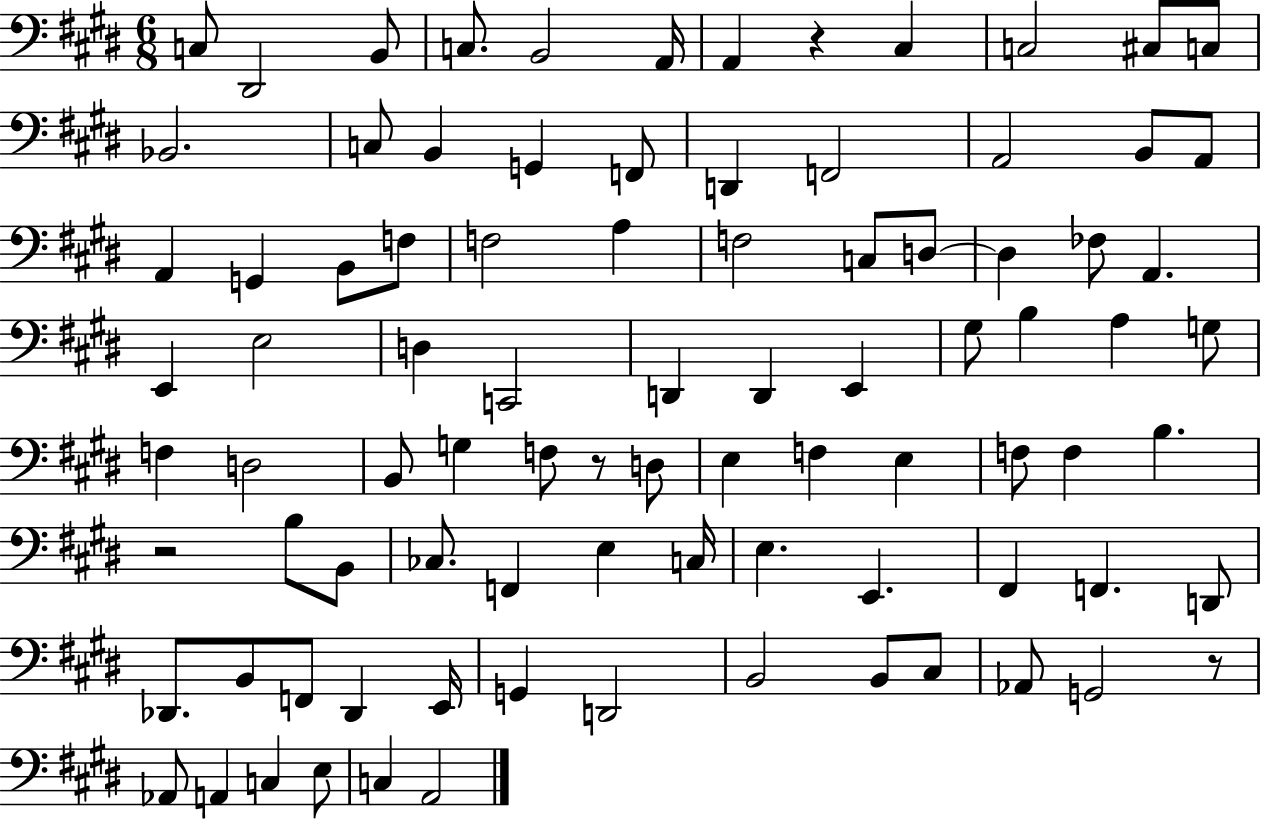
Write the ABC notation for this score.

X:1
T:
M:6/8
L:1/8
K:E clef=bass
=C, D,,4 B,, | =C,3/2 B,,4 A,,/2 | A,,2 z2 C,2 | =C,4 ^C, =C, |
_B,,6 | =C, B,,2 =G,,2 =F,, | =D,,2 =F,,4 | A,,4 B,, A,, |
A,,2 =G,,2 B,, =F, | =F,4 A,2 | =F,4 =C, =D,- | =D,2 _F, A,,3 |
E,,2 E,4 | =D,2 =C,,4 | =D,,2 =D,,2 E,,2 | G, B,2 A,2 =G, |
=F,2 =D,4 | B,, =G,2 =F, z =D, | E,2 =F,2 E,2 | =F, =F,2 B,3 |
z4 B, B,, | _C,3/2 =F,,2 E,2 =C,/2 | E,3 E,,3 | F,,2 =F,,3 =D,, |
_D,,3/2 B,, =F,, _D,,2 E,,/2 | =G,,2 =D,,4 | B,,4 B,, C, | _A,, =G,,4 z |
_A,, =A,,2 =C,2 E, | =C,2 A,,4 |]